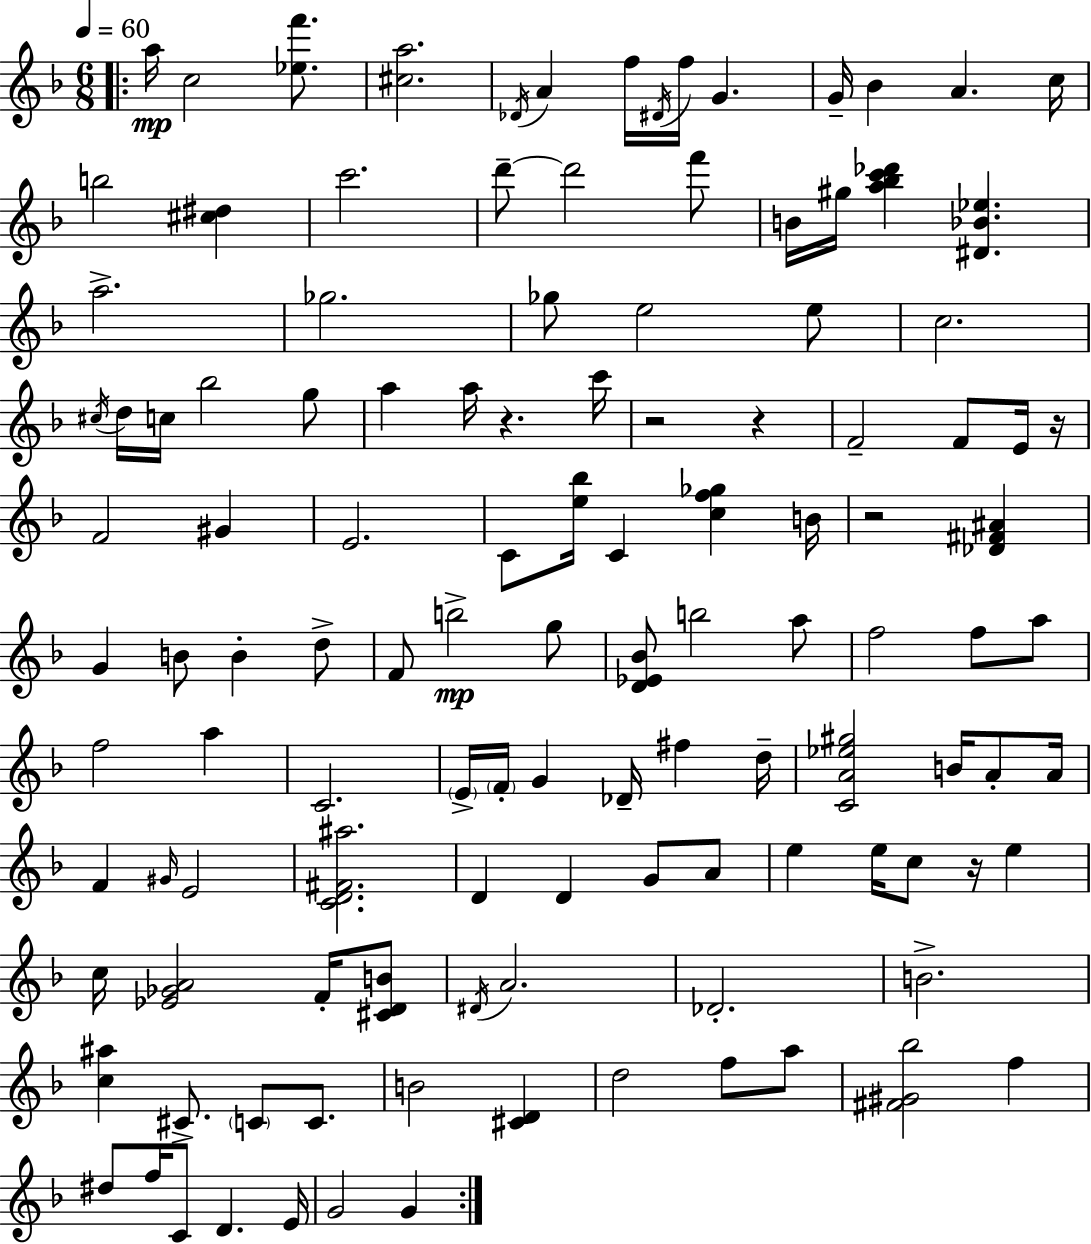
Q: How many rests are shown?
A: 6